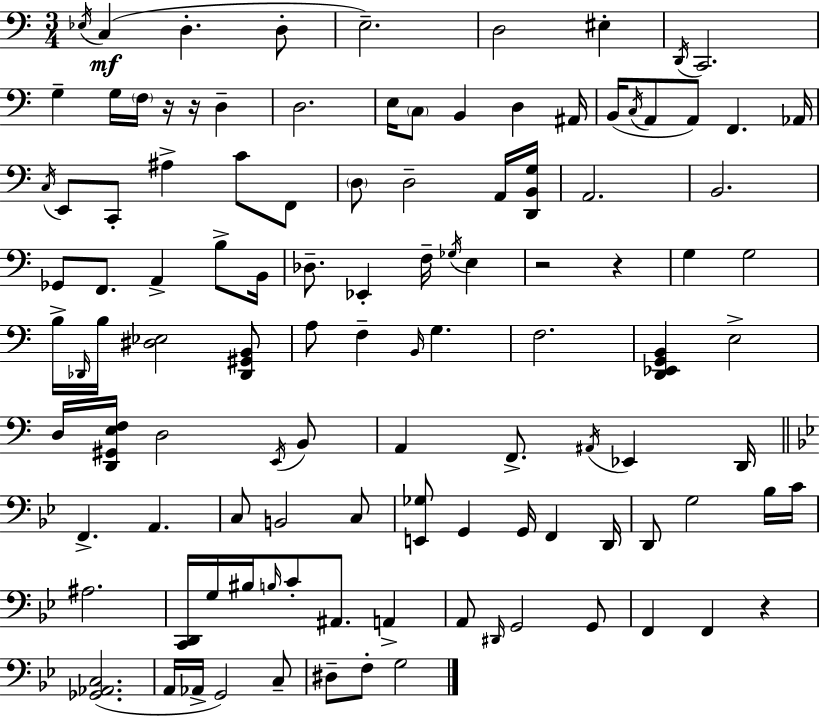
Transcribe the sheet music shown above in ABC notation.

X:1
T:
M:3/4
L:1/8
K:C clef=bass
{/_E,/2} (!mf!C,2 .D,3 .D, | !tenuto!E,6) | D,4 .^E,2 | {/D,,/2} C,,6 |
!tenuto!G,2 G,/2 F,/2 z/2 z/2 !tenuto!D,2 | D,6 | E,/2 C, B,,2 D,2 ^A,,/2 | (B,,/2 {/C,/2} A,, A,,) F,,3 _A,,/2 |
{/C,/2} E,, .C,, !accent!^A,2 C F,, | D, !tenuto!D,4 A,,/2 [D,,B,,G,]/2 | A,,6 | B,,6 |
_G,, F,,3/2 !accent!A,,2 !accent!B, B,,/2 | !tenuto!_D,3/2 ._E,,2 !tenuto!F,/2 {/_G,/2} =E,2 | z4 z2 | G,2 G,4 |
!accent!B,/2 {_D,,/2} B,/2 [^D,_E,]4 [_D,,^G,,B,,] | A, !tenuto!F,2 {B,,/2} G,3 | F,6 | [D,,_E,,G,,B,,]2 !accent!=E,4 |
D,/2 [D,,^G,,E,F,]/2 D,4 {/E,,/2} B,, | A,,2 !accent!F,,3/2 {/^A,,/2} _E,,2 D,,/2 ||
K:Bb clef=bass
!accent!F,,3 A,,3 | C, =B,,4 C, | [=E,,_G,] =G,,2 =G,,/2 F,,2 D,,/2 | D,, G,4 B,/2 C/2 |
^A,6 | [C,,D,,]/2 G,/2 ^B,/2 {=B,/2} .C ^A,,3/2 !accent!=A,,2 | A,, {^D,,/2} G,,4 G,, | F,,2 F,,2 z2 |
([_G,,_A,,C,]6 | A,,/2 !accent!_A,,/2 G,,4) !tenuto!C, | !tenuto!^D, .F, G,4 |]